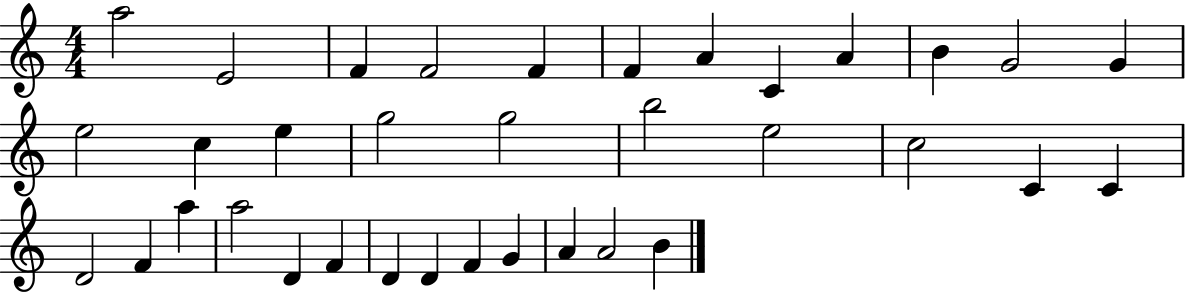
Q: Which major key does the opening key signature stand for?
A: C major